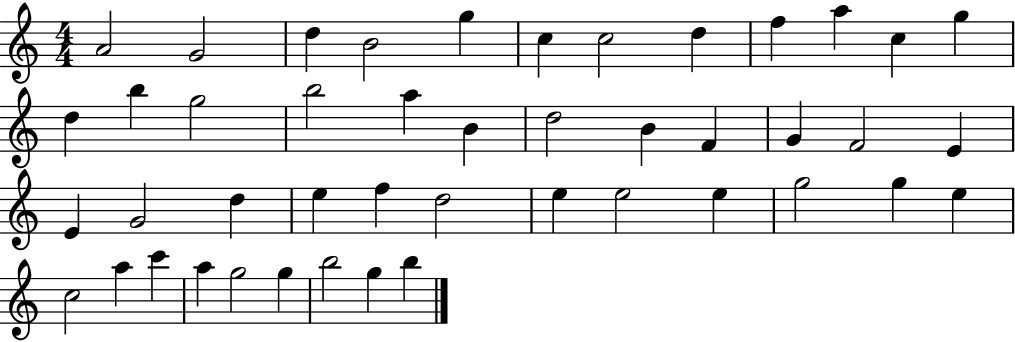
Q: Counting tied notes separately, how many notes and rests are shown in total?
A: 45